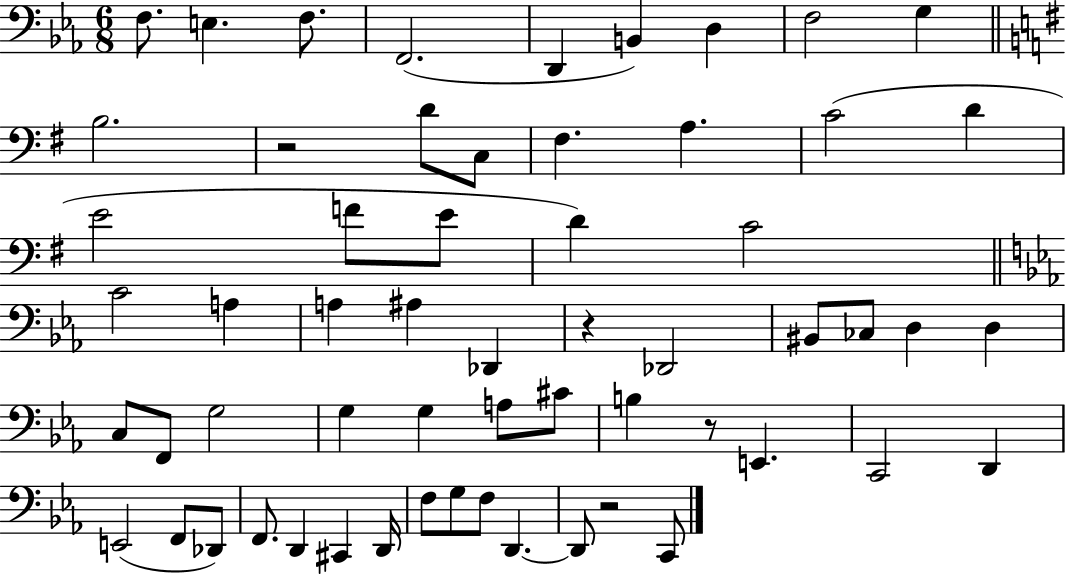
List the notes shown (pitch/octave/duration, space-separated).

F3/e. E3/q. F3/e. F2/h. D2/q B2/q D3/q F3/h G3/q B3/h. R/h D4/e C3/e F#3/q. A3/q. C4/h D4/q E4/h F4/e E4/e D4/q C4/h C4/h A3/q A3/q A#3/q Db2/q R/q Db2/h B#2/e Cb3/e D3/q D3/q C3/e F2/e G3/h G3/q G3/q A3/e C#4/e B3/q R/e E2/q. C2/h D2/q E2/h F2/e Db2/e F2/e. D2/q C#2/q D2/s F3/e G3/e F3/e D2/q. D2/e R/h C2/e